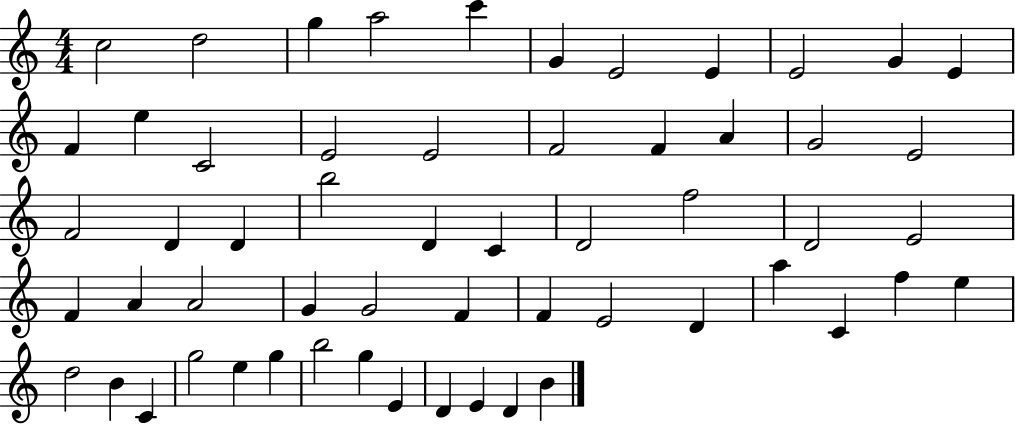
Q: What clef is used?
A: treble